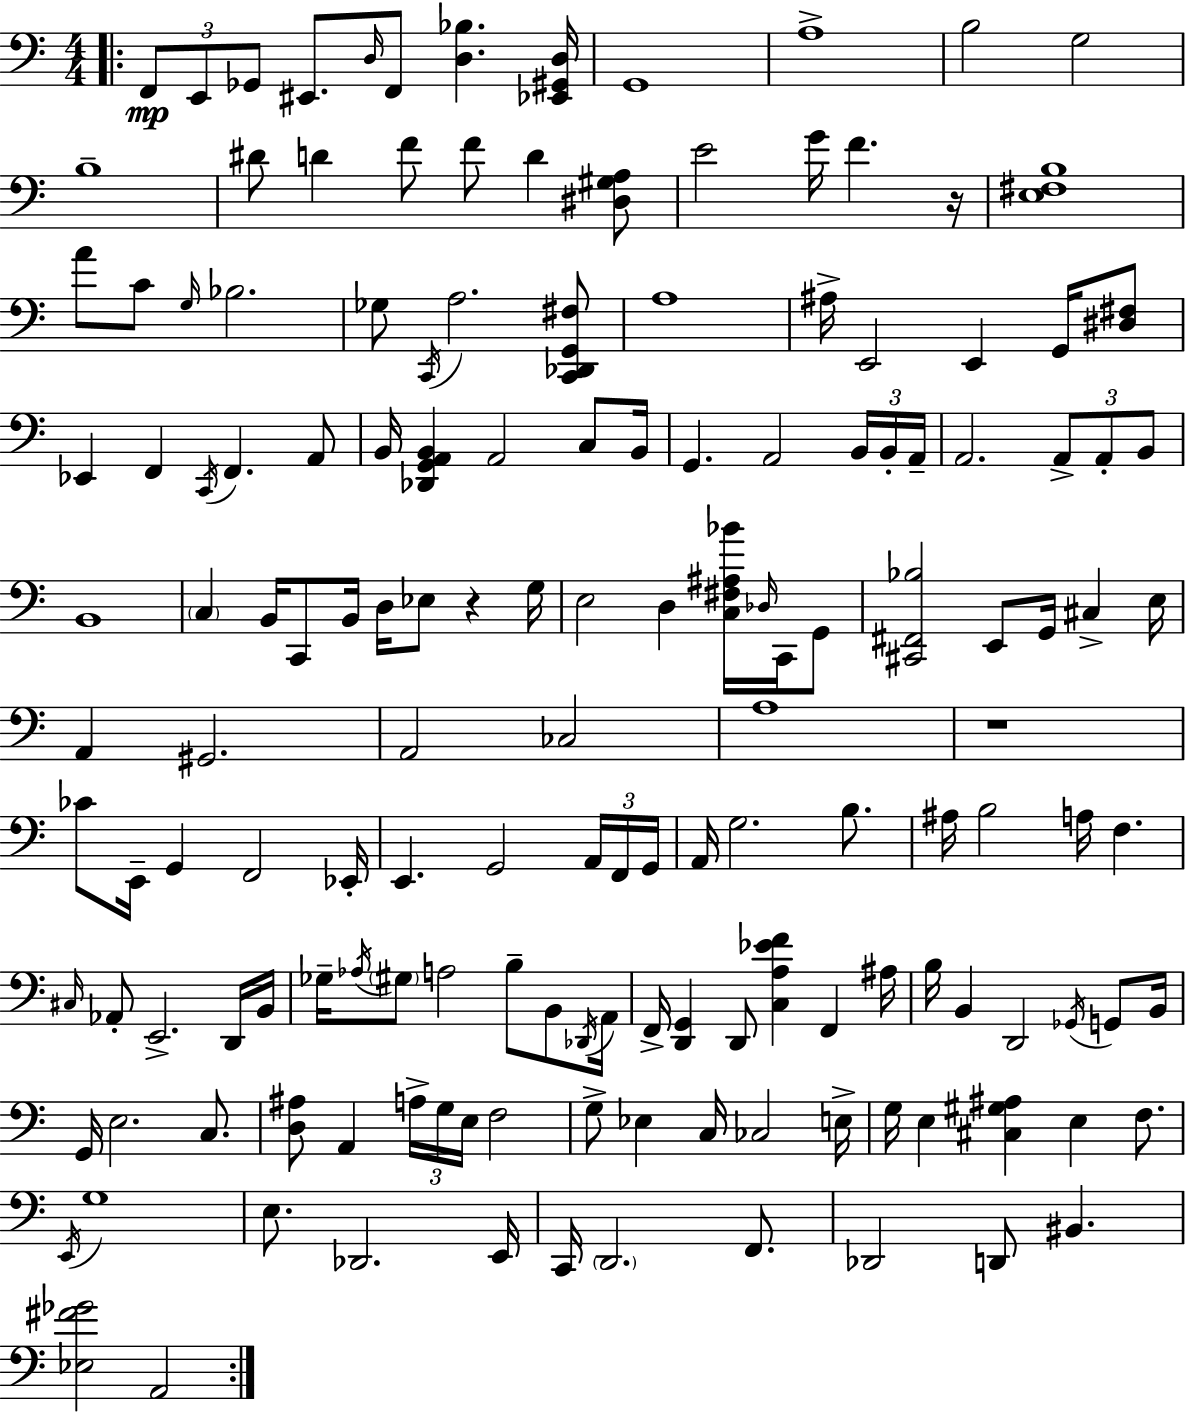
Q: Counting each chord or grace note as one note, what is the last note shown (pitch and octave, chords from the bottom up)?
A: A2